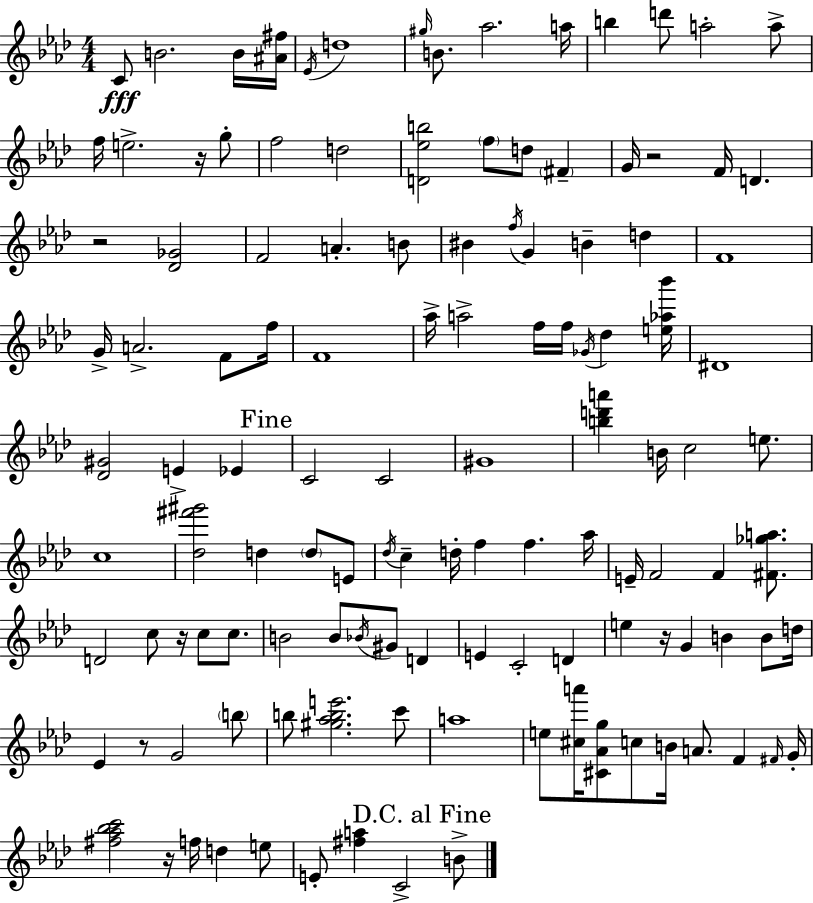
C4/e B4/h. B4/s [A#4,F#5]/s {Eb4/s} D5/w {G#5/s} B4/e. Ab5/h. A5/s B5/q D6/e A5/h A5/e F5/s E5/h. R/s G5/e F5/h D5/h [D4,Eb5,B5]/h F5/e D5/e F#4/q G4/s R/h F4/s D4/q. R/h [Db4,Gb4]/h F4/h A4/q. B4/e B#4/q {F5/s} G4/q B4/q D5/q F4/w G4/s A4/h. F4/e F5/s F4/w Ab5/s A5/h F5/s F5/s {Gb4/s} Db5/q [E5,Ab5,Bb6]/s D#4/w [Db4,G#4]/h E4/q Eb4/q C4/h C4/h G#4/w [B5,D6,A6]/q B4/s C5/h E5/e. C5/w [Db5,F#6,G#6]/h D5/q D5/e E4/e {Db5/s} C5/q D5/s F5/q F5/q. Ab5/s E4/s F4/h F4/q [F#4,Gb5,A5]/e. D4/h C5/e R/s C5/e C5/e. B4/h B4/e {Bb4/s} G#4/e D4/q E4/q C4/h D4/q E5/q R/s G4/q B4/q B4/e D5/s Eb4/q R/e G4/h B5/e B5/e [G#5,Ab5,B5,E6]/h. C6/e A5/w E5/e [C#5,A6]/s [C#4,Ab4,G5]/e C5/e B4/s A4/e. F4/q {F#4/s} G4/s [F#5,Ab5,Bb5,C6]/h R/s F5/s D5/q E5/e E4/e [F#5,A5]/q C4/h B4/e